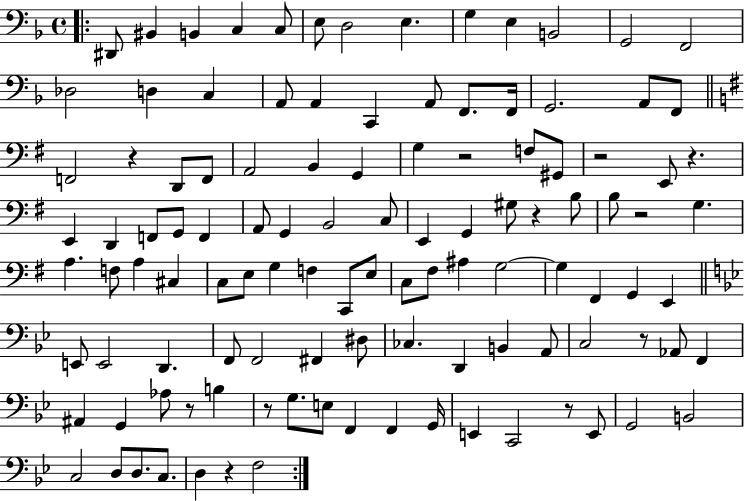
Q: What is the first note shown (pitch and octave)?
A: D#2